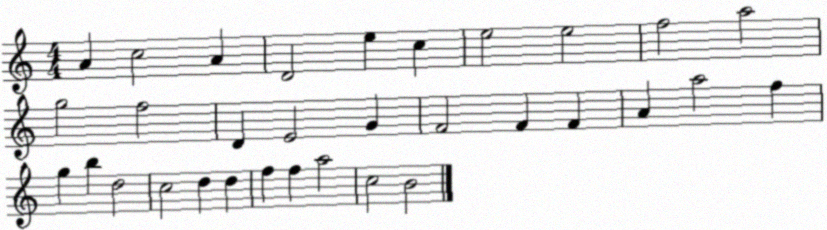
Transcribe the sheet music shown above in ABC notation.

X:1
T:
M:4/4
L:1/8
K:C
A2 c4 A2 | D4 e2 c2 | e4 e4 | f4 a4 |
g4 f4 | D2 E4 G2 | F4 F2 F2 | A2 a4 f2 |
g2 b2 d4 | c4 d2 d2 | f2 f2 a4 | c4 B4 |]